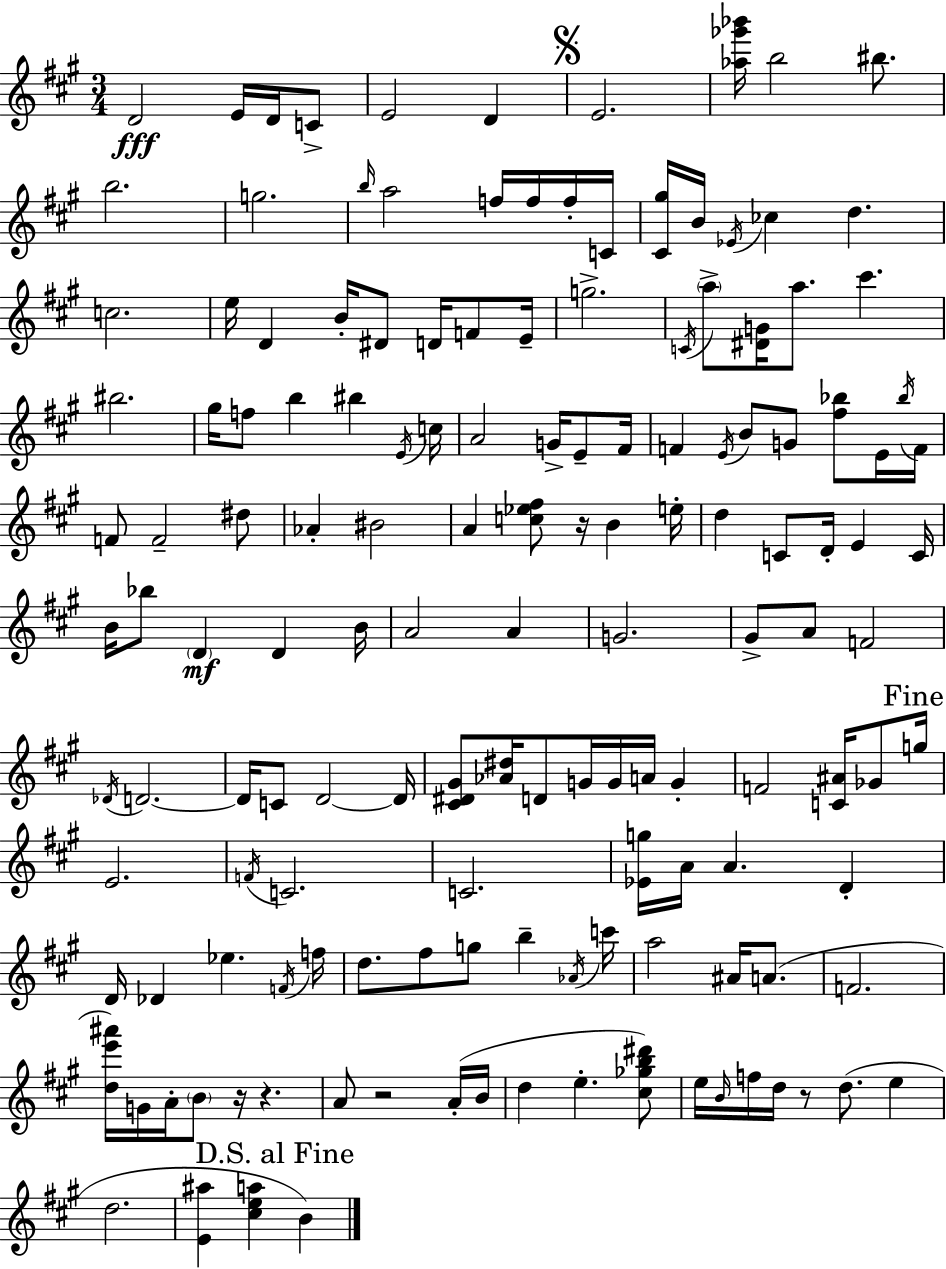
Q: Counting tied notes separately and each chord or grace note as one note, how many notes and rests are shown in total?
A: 146